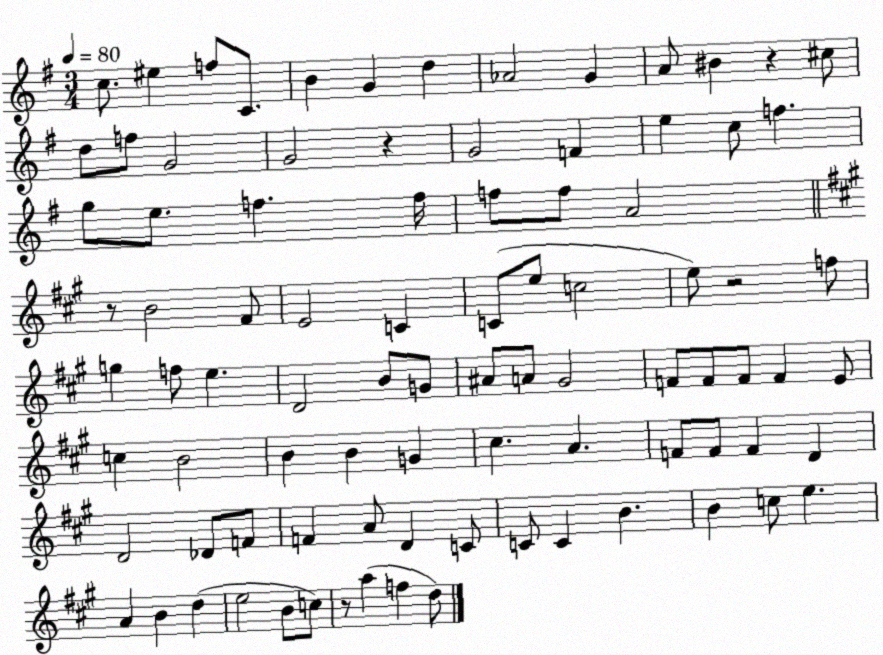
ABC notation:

X:1
T:
M:3/4
L:1/8
Q:1/4=80
K:G
c3/2 ^e2 =f C3/2 | B2 G2 d2 | _A4 G2 | A ^B2 z2 ^c |
d =f G4 | G4 z2 | G4 =F2 | e2 c =f3 |
g e3/2 =f3 =f/2 | =f =f A4 ||
K:A
z B4 F | E4 =C2 | (=C e =c4 | e) z4 =f |
=g2 =f e3 | D4 B =G | ^A =A G4 | =F =F =F =F2 E |
=c2 B4 | B2 B2 =G2 | c3 A3 | =F =F =F2 D2 |
D4 _D =F | =F2 A D2 =C | =C =C2 B3 | B2 =c e3 |
A2 B2 (d2 | e4 B =c) | z (a2 =f2 d) |]